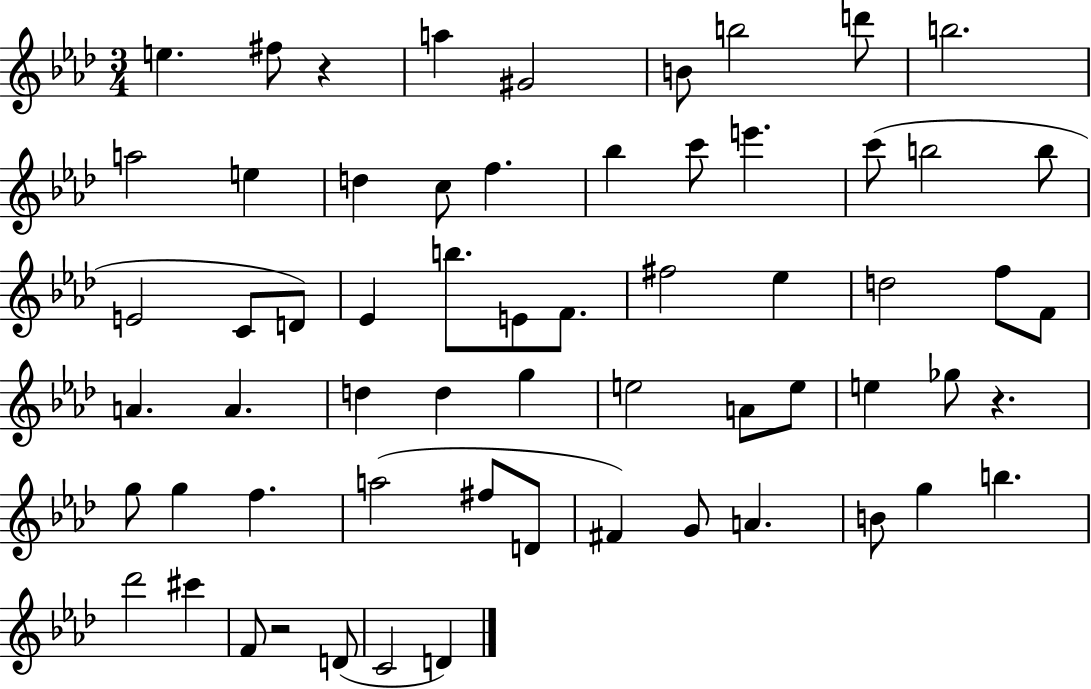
{
  \clef treble
  \numericTimeSignature
  \time 3/4
  \key aes \major
  e''4. fis''8 r4 | a''4 gis'2 | b'8 b''2 d'''8 | b''2. | \break a''2 e''4 | d''4 c''8 f''4. | bes''4 c'''8 e'''4. | c'''8( b''2 b''8 | \break e'2 c'8 d'8) | ees'4 b''8. e'8 f'8. | fis''2 ees''4 | d''2 f''8 f'8 | \break a'4. a'4. | d''4 d''4 g''4 | e''2 a'8 e''8 | e''4 ges''8 r4. | \break g''8 g''4 f''4. | a''2( fis''8 d'8 | fis'4) g'8 a'4. | b'8 g''4 b''4. | \break des'''2 cis'''4 | f'8 r2 d'8( | c'2 d'4) | \bar "|."
}